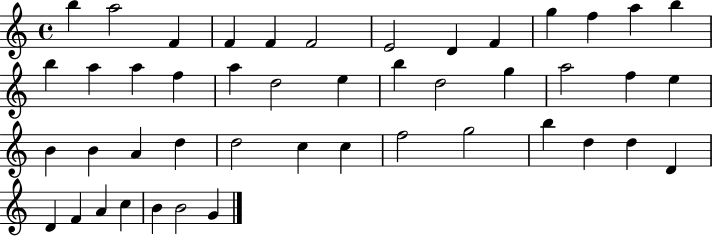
B5/q A5/h F4/q F4/q F4/q F4/h E4/h D4/q F4/q G5/q F5/q A5/q B5/q B5/q A5/q A5/q F5/q A5/q D5/h E5/q B5/q D5/h G5/q A5/h F5/q E5/q B4/q B4/q A4/q D5/q D5/h C5/q C5/q F5/h G5/h B5/q D5/q D5/q D4/q D4/q F4/q A4/q C5/q B4/q B4/h G4/q